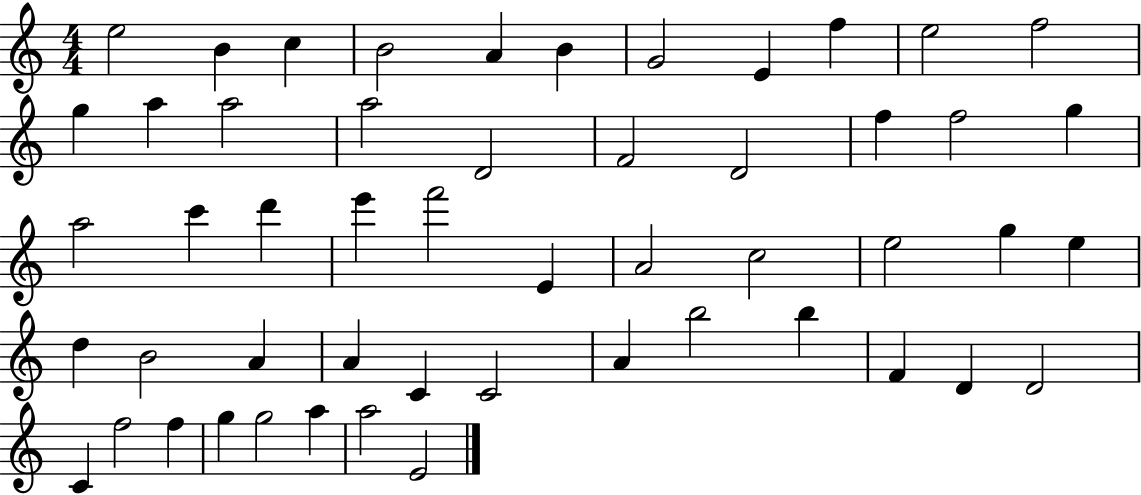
{
  \clef treble
  \numericTimeSignature
  \time 4/4
  \key c \major
  e''2 b'4 c''4 | b'2 a'4 b'4 | g'2 e'4 f''4 | e''2 f''2 | \break g''4 a''4 a''2 | a''2 d'2 | f'2 d'2 | f''4 f''2 g''4 | \break a''2 c'''4 d'''4 | e'''4 f'''2 e'4 | a'2 c''2 | e''2 g''4 e''4 | \break d''4 b'2 a'4 | a'4 c'4 c'2 | a'4 b''2 b''4 | f'4 d'4 d'2 | \break c'4 f''2 f''4 | g''4 g''2 a''4 | a''2 e'2 | \bar "|."
}